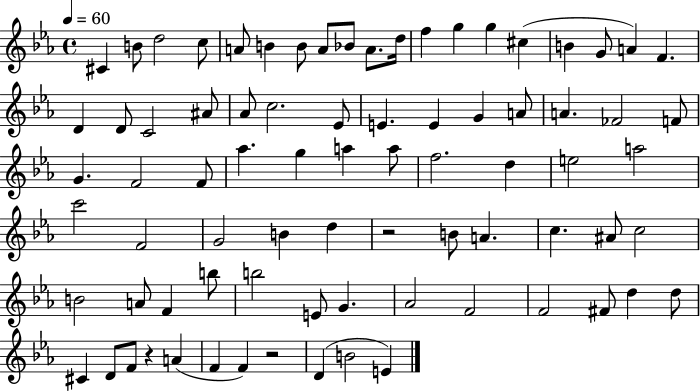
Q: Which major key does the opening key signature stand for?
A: Eb major